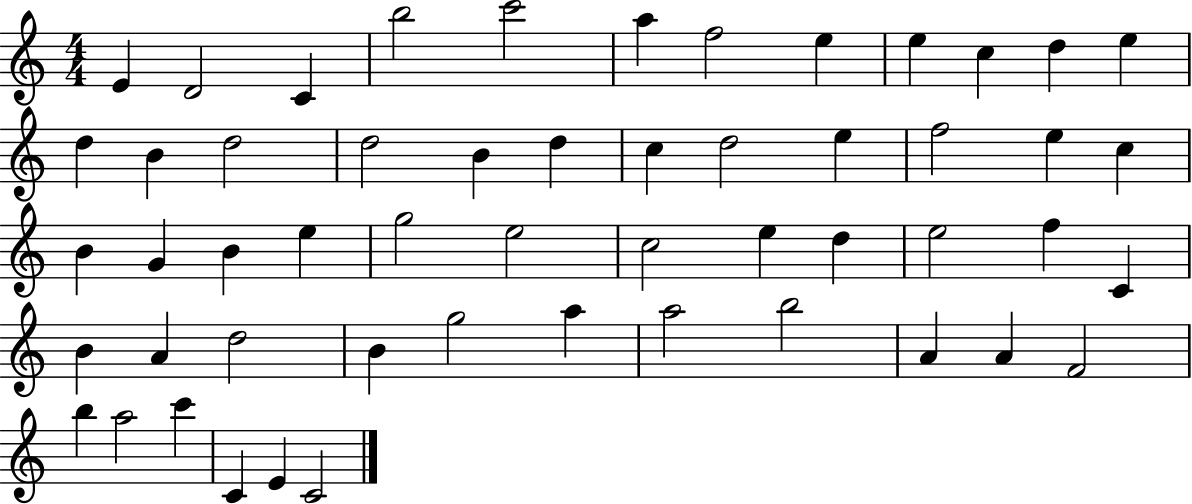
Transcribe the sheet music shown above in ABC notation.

X:1
T:
M:4/4
L:1/8
K:C
E2 D4 C2 | b4 c'4 | a2 f4 e2 | e2 c2 d2 e2 |
d2 B2 d4 | d4 B2 d2 | c2 d4 e2 | f4 e2 c2 |
B2 G2 B2 e2 | g4 e4 | c4 e2 d2 | e4 f2 C2 |
B2 A2 d4 | B2 g4 a2 | a4 b4 | A2 A2 F4 |
b2 a4 c'2 | C2 E2 C4 |]